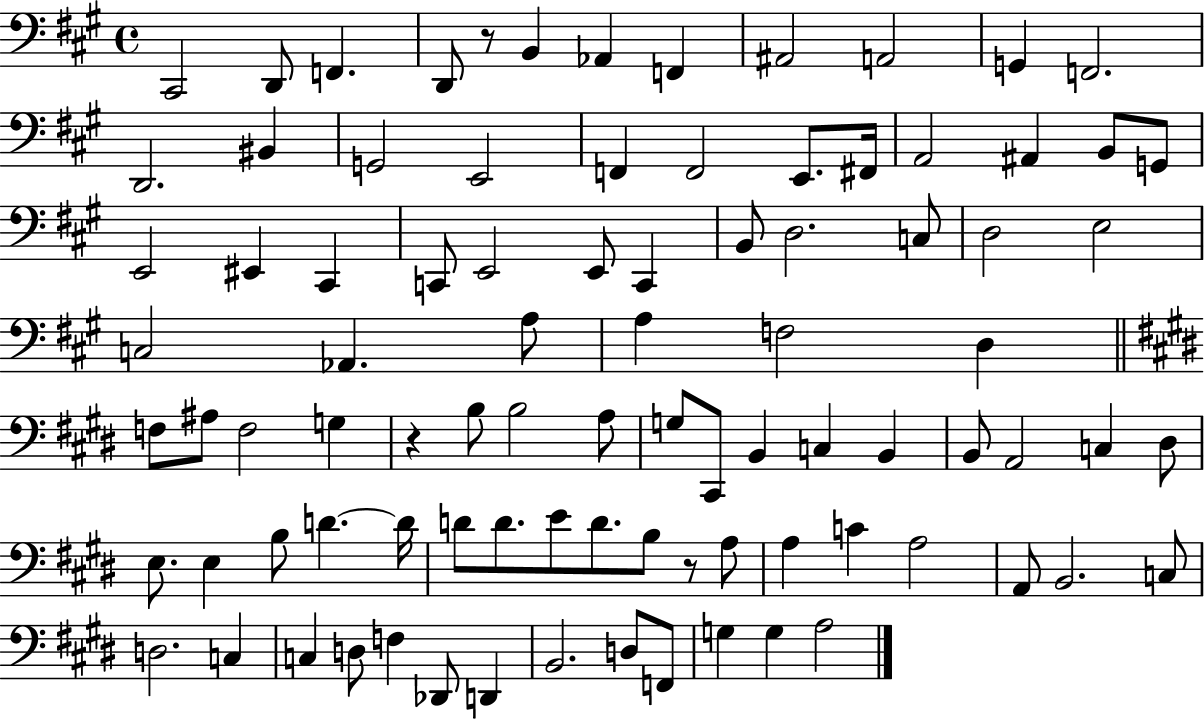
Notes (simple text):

C#2/h D2/e F2/q. D2/e R/e B2/q Ab2/q F2/q A#2/h A2/h G2/q F2/h. D2/h. B#2/q G2/h E2/h F2/q F2/h E2/e. F#2/s A2/h A#2/q B2/e G2/e E2/h E#2/q C#2/q C2/e E2/h E2/e C2/q B2/e D3/h. C3/e D3/h E3/h C3/h Ab2/q. A3/e A3/q F3/h D3/q F3/e A#3/e F3/h G3/q R/q B3/e B3/h A3/e G3/e C#2/e B2/q C3/q B2/q B2/e A2/h C3/q D#3/e E3/e. E3/q B3/e D4/q. D4/s D4/e D4/e. E4/e D4/e. B3/e R/e A3/e A3/q C4/q A3/h A2/e B2/h. C3/e D3/h. C3/q C3/q D3/e F3/q Db2/e D2/q B2/h. D3/e F2/e G3/q G3/q A3/h